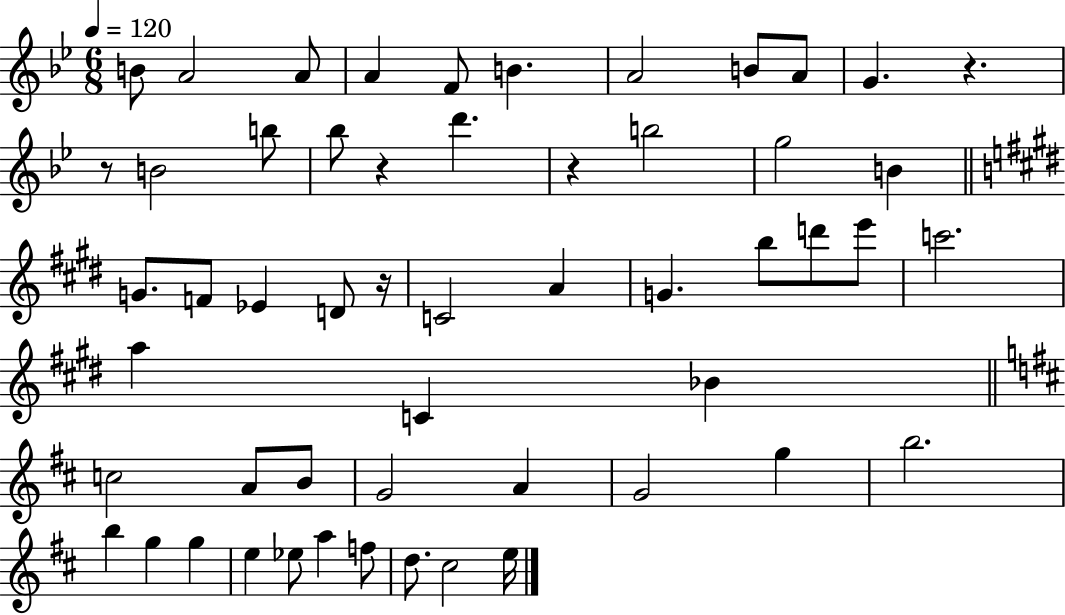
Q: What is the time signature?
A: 6/8